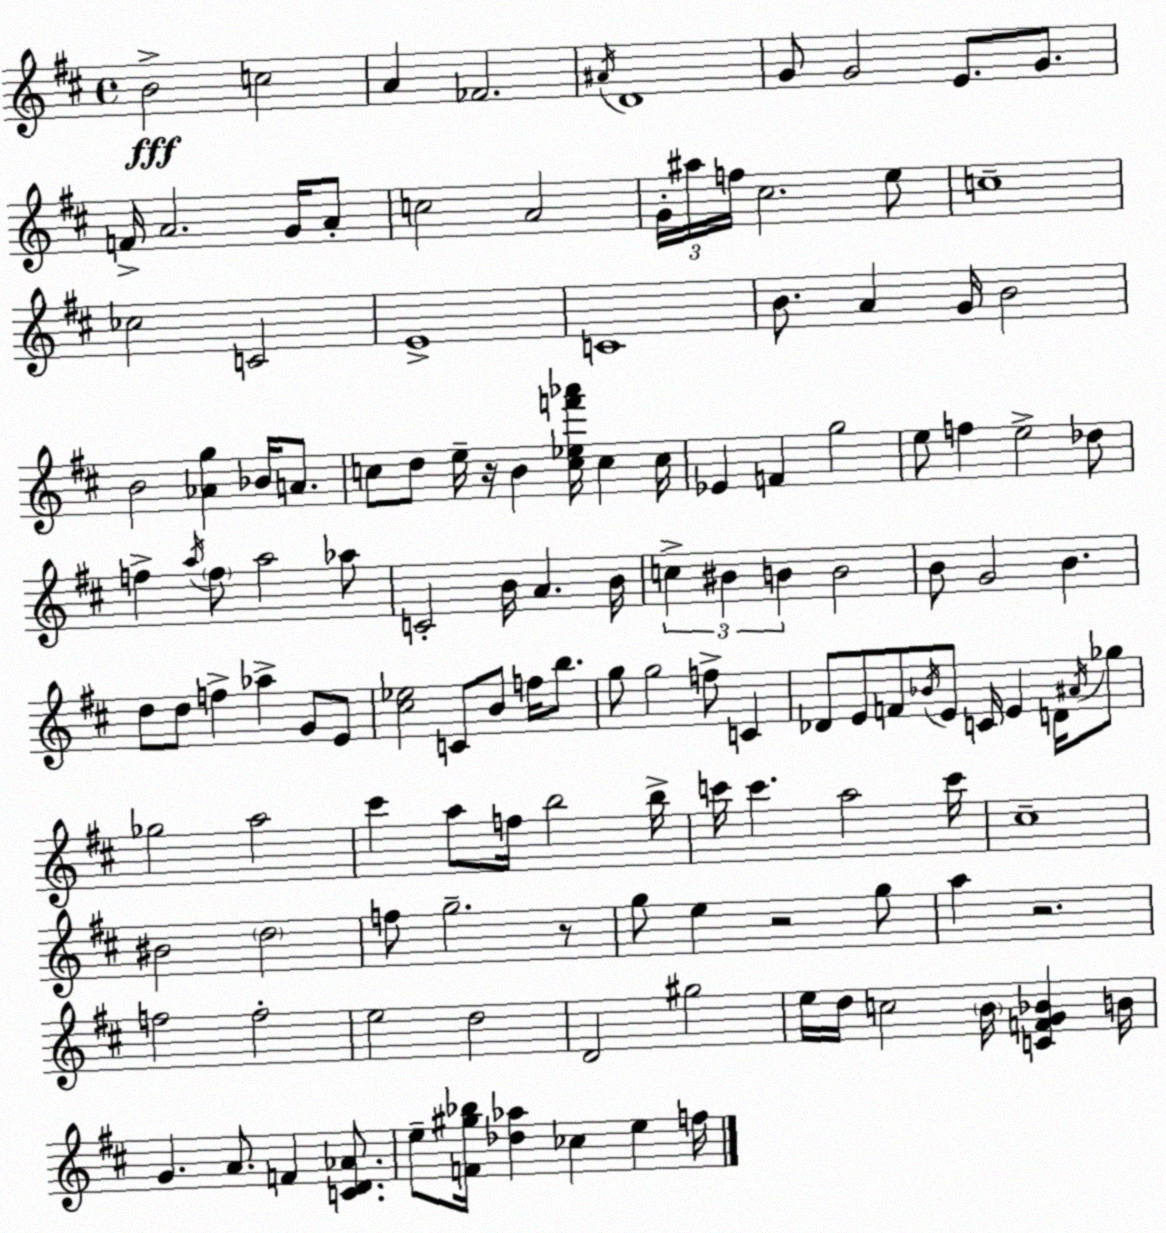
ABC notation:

X:1
T:
M:C
L:1/8
K:D
!fff!!accent!B4 =c4 | A2 _F6 | {/^A/2} D8 | G G4 E3/2 G3/2 |
!accent!=F/2 A6 G/2 .A | =c4 A4 | (3.G/2 ^a/2 =f/2 c6 e | !tenuto!=c8 |
_c4 =C4 | !accent!E8 | =C8 | B3/2 A2 G/2 B4 |
B4 [_Ag]2 _B/2 =A3/2 | =c d !tenuto!e/2 z/2 B2 [=c_e=f'_a']/2 =c2 =c/2 | _E2 =F2 g4 | e =f2 !accent!e4 _d |
!accent!=f2 {/a/2} =f a4 _a | .=C4 B/2 A3 B/2 | (3!accent!=c2 ^B2 =B2 =B4 | B G4 B3 |
d d !accent!=f2 !accent!_a2 G E | [c_e]4 =C B =f/2 b3/2 | g g4 !accent!=f =C2 | _D E =F {/_B/2} E =C/2 E2 =D/2 {/^A/2} _g |
_g4 a4 | c'2 a =f/2 b4 !accent!b/2 | =c'/2 =c'3 a4 =c'/2 | !tenuto!c8 |
^B4 d4 | =f !tenuto!g6 z | g e2 z4 g | a2 z6 |
=f4 .=f4 | e4 d4 | D4 ^g4 | e/2 d/2 =c4 B/2 [=C=FG_B]2 =B/2 |
G3 A3/2 =F2 [=CD_A]3/2 | !tenuto!e [=F^g_b]/2 [_d_a]2 _c2 e2 =f/2 |]